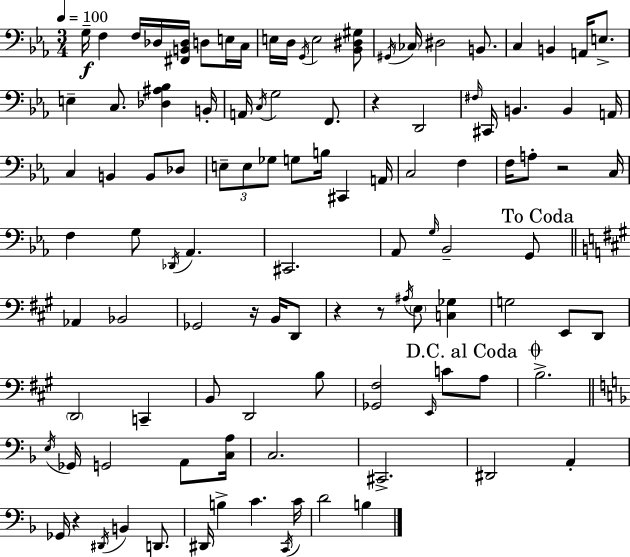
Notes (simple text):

G3/s F3/q F3/s Db3/s [F#2,B2,Db3]/s D3/e E3/s C3/s E3/s D3/s {G2/s} E3/h [Bb2,D#3,G#3]/e {G#2/s} Cb3/s D#3/h B2/e. C3/q B2/q A2/s E3/e. E3/q C3/e. [Db3,A#3,Bb3]/q B2/s A2/s {C3/s} G3/h F2/e. R/q D2/h {F#3/s} C#2/s B2/q. B2/q A2/s C3/q B2/q B2/e Db3/e 3(E3/e E3/e Gb3/e) G3/e B3/s C#2/q A2/s C3/h F3/q F3/s A3/e R/h C3/s F3/q G3/e {Db2/s} Ab2/q. C#2/h. Ab2/e {G3/s} Bb2/h G2/e Ab2/q Bb2/h Gb2/h R/s B2/s D2/e R/q R/e {A#3/s} E3/e [C3,Gb3]/q G3/h E2/e D2/e D2/h C2/q B2/e D2/h B3/e [Gb2,F#3]/h {E2/s} C4/e A3/e B3/h. {E3/s} Gb2/s G2/h A2/e [C3,A3]/s C3/h. C#2/h. D#2/h A2/q Gb2/s R/q {D#2/s} B2/q D2/e. D#2/s B3/q C4/q. {C2/s} C4/s D4/h B3/q